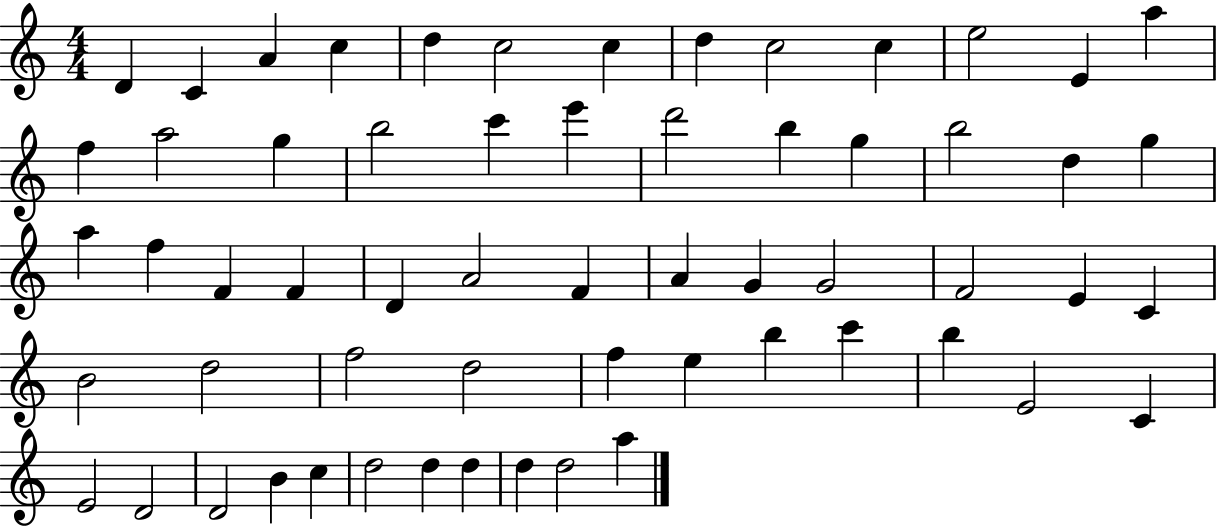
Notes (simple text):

D4/q C4/q A4/q C5/q D5/q C5/h C5/q D5/q C5/h C5/q E5/h E4/q A5/q F5/q A5/h G5/q B5/h C6/q E6/q D6/h B5/q G5/q B5/h D5/q G5/q A5/q F5/q F4/q F4/q D4/q A4/h F4/q A4/q G4/q G4/h F4/h E4/q C4/q B4/h D5/h F5/h D5/h F5/q E5/q B5/q C6/q B5/q E4/h C4/q E4/h D4/h D4/h B4/q C5/q D5/h D5/q D5/q D5/q D5/h A5/q